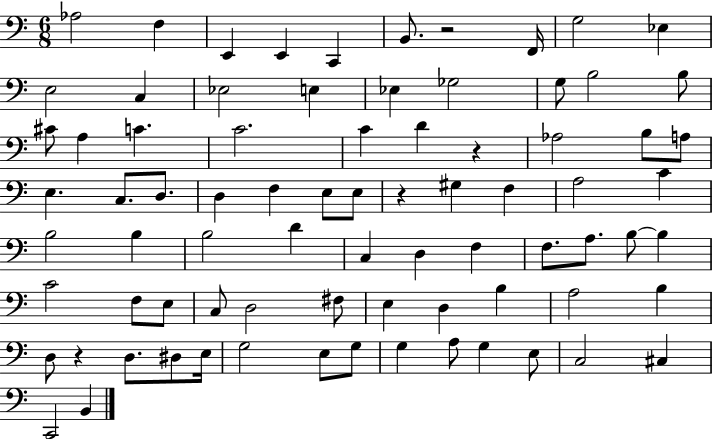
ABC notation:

X:1
T:
M:6/8
L:1/8
K:C clef=bass
_A,4 F,2 | E,,2 E,,2 C,,2 | B,,3/2 z4 F,,/2 | G,4 _E,2 |
E,4 C,2 | _E,4 =E,2 | _E,2 _G,4 | G, B,4 B, |
^C A,2 =C3 | C6 | C2 D2 z2 | _A,4 B, =A, |
E,3 C,3/2 D,3/2 | D,2 F,2 E, E, | z2 ^G,2 F,2 | A,4 C2 |
B,4 B,2 | B,4 D2 | C,2 D,2 F,2 | F,3/2 A,3/2 B,- B,2 |
C4 F, E, | C, D,4 ^F, | E,2 D,2 B,2 | A,4 B,2 |
D, z2 D,3/2 ^D, E,/2 | G,4 E, G, | G,2 A, G,2 E, | C,4 ^C,2 |
C,,4 B,,2 |]